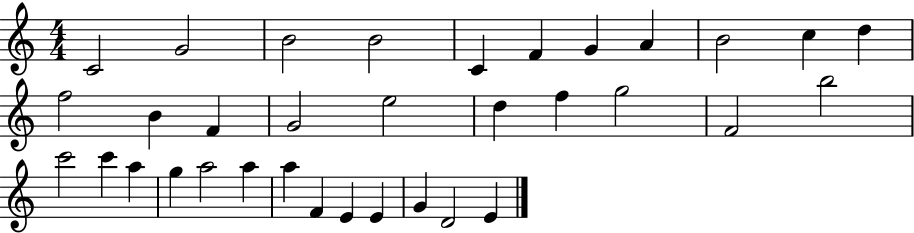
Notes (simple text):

C4/h G4/h B4/h B4/h C4/q F4/q G4/q A4/q B4/h C5/q D5/q F5/h B4/q F4/q G4/h E5/h D5/q F5/q G5/h F4/h B5/h C6/h C6/q A5/q G5/q A5/h A5/q A5/q F4/q E4/q E4/q G4/q D4/h E4/q